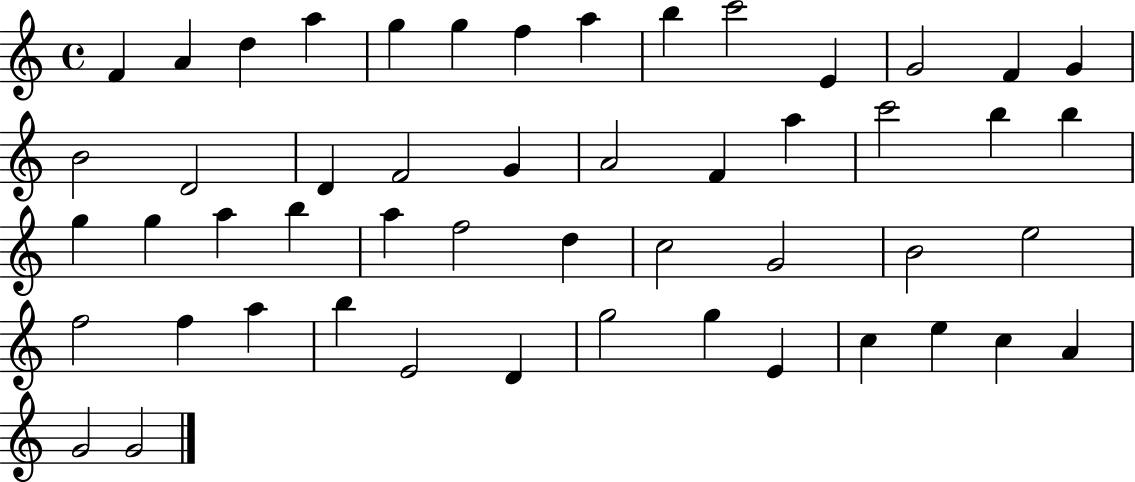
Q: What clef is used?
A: treble